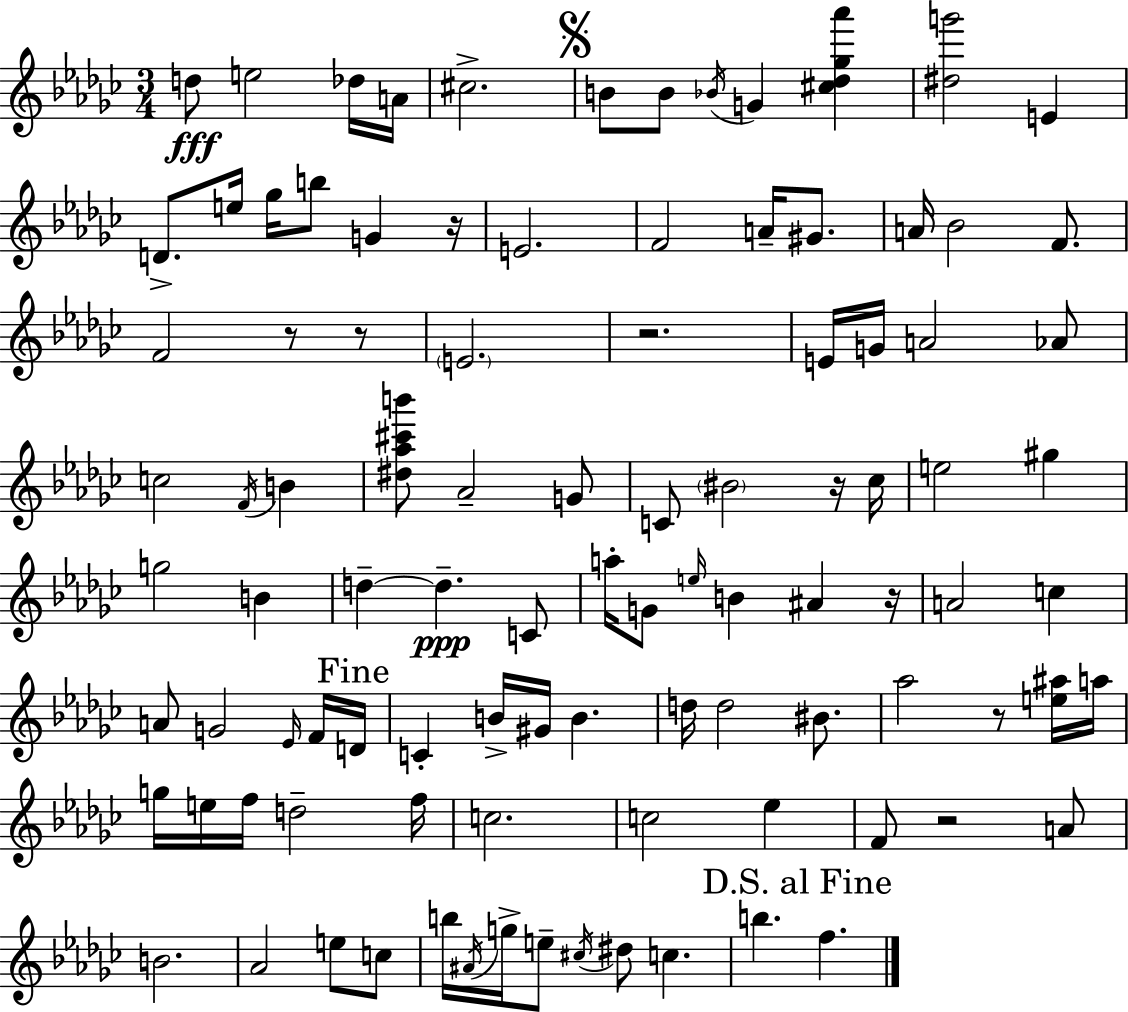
D5/e E5/h Db5/s A4/s C#5/h. B4/e B4/e {Bb4/s} G4/q [C#5,Db5,Gb5,Ab6]/q [D#5,G6]/h E4/q D4/e. E5/s Gb5/s B5/e G4/q R/s E4/h. F4/h A4/s G#4/e. A4/s Bb4/h F4/e. F4/h R/e R/e E4/h. R/h. E4/s G4/s A4/h Ab4/e C5/h {F4/s} B4/q [D#5,Ab5,C#6,B6]/e Ab4/h G4/e C4/e B#4/h R/s Cb5/s E5/h G#5/q G5/h B4/q D5/q D5/q. C4/e A5/s G4/e {E5/s} B4/q A#4/q R/s A4/h C5/q A4/e G4/h {Eb4/s} F4/s D4/s C4/q B4/s G#4/s B4/q. D5/s D5/h B#4/e. Ab5/h R/e [E5,A#5]/s A5/s G5/s E5/s F5/s D5/h F5/s C5/h. C5/h Eb5/q F4/e R/h A4/e B4/h. Ab4/h E5/e C5/e B5/s {A#4/s} G5/s E5/e {C#5/s} D#5/e C5/q. B5/q. F5/q.